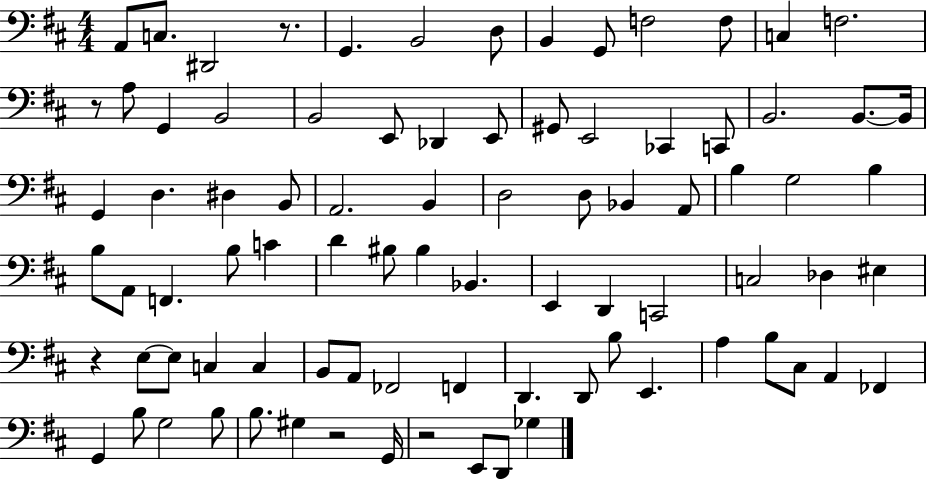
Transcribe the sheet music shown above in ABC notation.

X:1
T:
M:4/4
L:1/8
K:D clef=bass
A,, =C,3/2 ^D,,4 z3/2 | G,,3 B,,4 D, | B,,2 G,, =F,4 =F, | =C,2 =F,6 |
z A, G,,2 B,,4 | B,,4 E,, _D,,2 E,, | ^G,, E,,4 _C,,2 =C,, | B,,6 B,,3/2- B,,/2 |
G,,2 D,3 ^D,2 B,, | A,,6 B,,2 | D,4 D, _B,,2 A,, | B,2 G,4 B,2 |
B, A,, =F,,3 B, =C2 | D2 ^B, ^B,2 _B,,3 | E,,2 D,,2 =C,,4 | =C,4 _D,2 ^E,2 |
z2 E,- E, =C,2 =C,2 | B,, A,, _F,,4 =F,,2 | D,,3 D,, B, E,,3 | A,2 B, C, A,,2 _F,,2 |
G,,2 B, G,4 B, | B,3/2 ^G,2 z4 =G,,/2 | z4 E,, D,, _G,2 |]